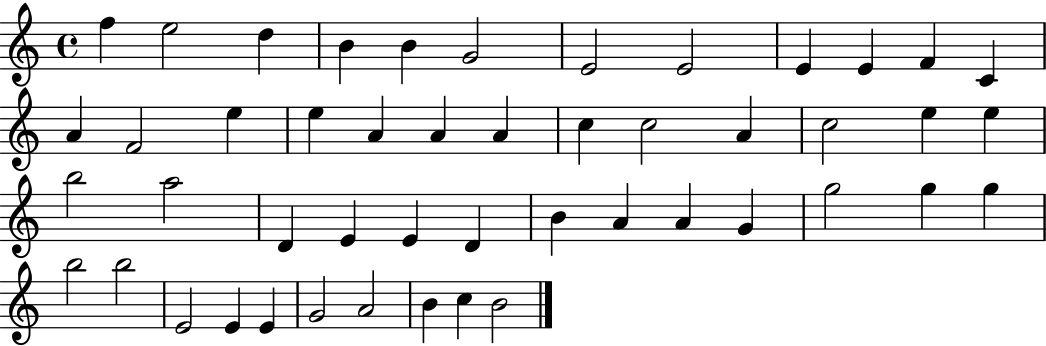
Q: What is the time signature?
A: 4/4